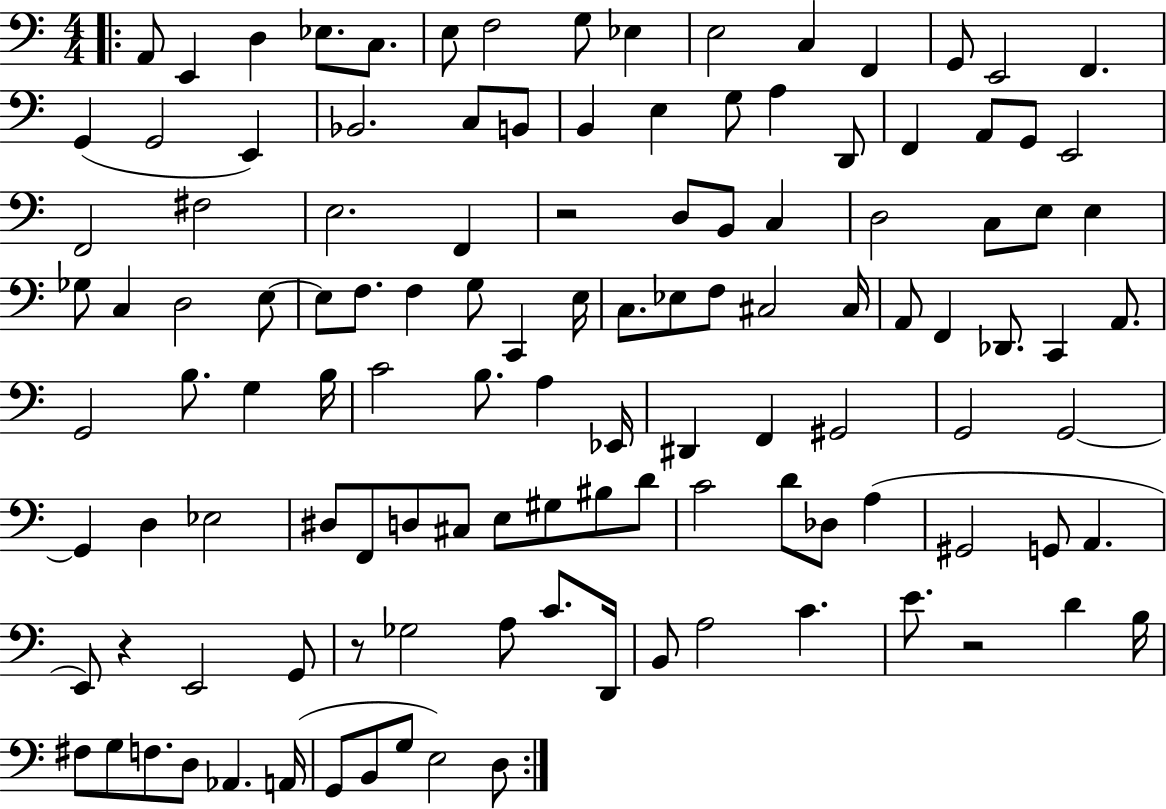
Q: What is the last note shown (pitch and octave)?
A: D3